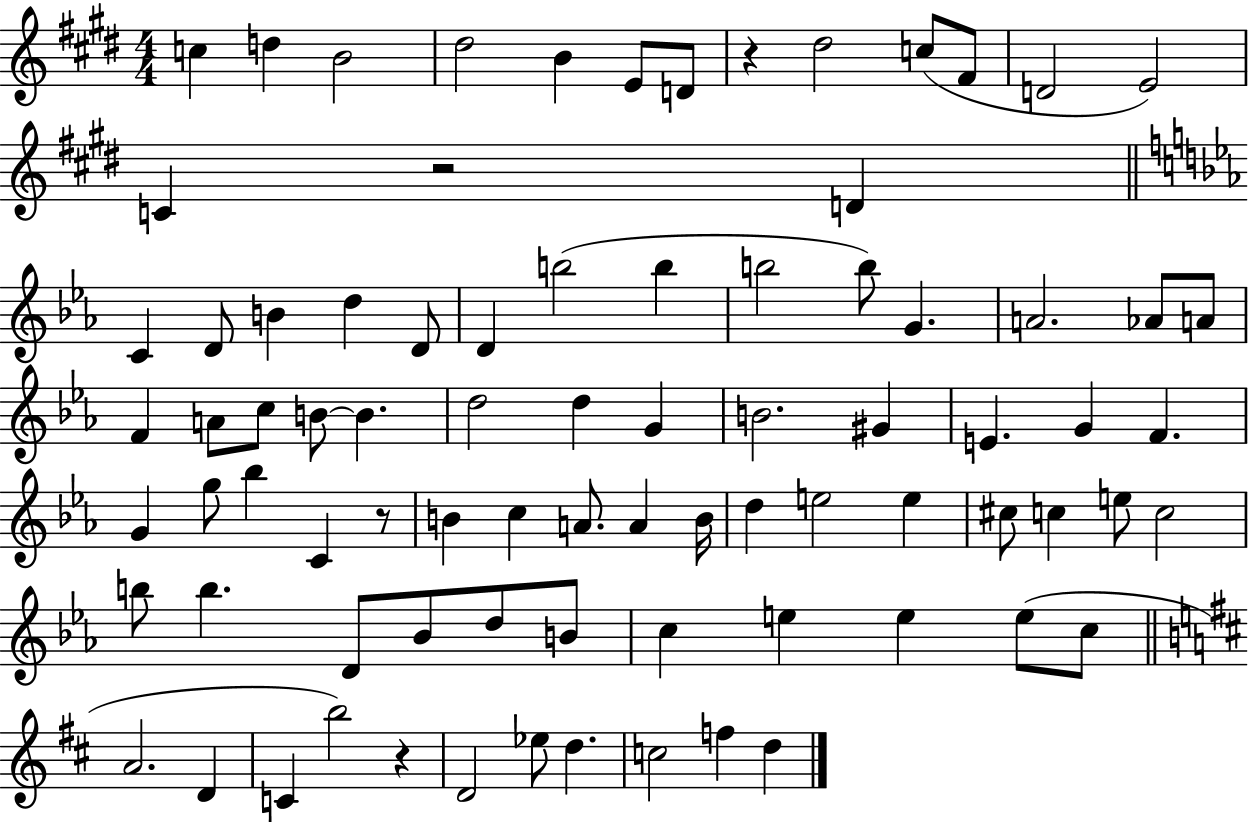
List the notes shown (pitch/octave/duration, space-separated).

C5/q D5/q B4/h D#5/h B4/q E4/e D4/e R/q D#5/h C5/e F#4/e D4/h E4/h C4/q R/h D4/q C4/q D4/e B4/q D5/q D4/e D4/q B5/h B5/q B5/h B5/e G4/q. A4/h. Ab4/e A4/e F4/q A4/e C5/e B4/e B4/q. D5/h D5/q G4/q B4/h. G#4/q E4/q. G4/q F4/q. G4/q G5/e Bb5/q C4/q R/e B4/q C5/q A4/e. A4/q B4/s D5/q E5/h E5/q C#5/e C5/q E5/e C5/h B5/e B5/q. D4/e Bb4/e D5/e B4/e C5/q E5/q E5/q E5/e C5/e A4/h. D4/q C4/q B5/h R/q D4/h Eb5/e D5/q. C5/h F5/q D5/q